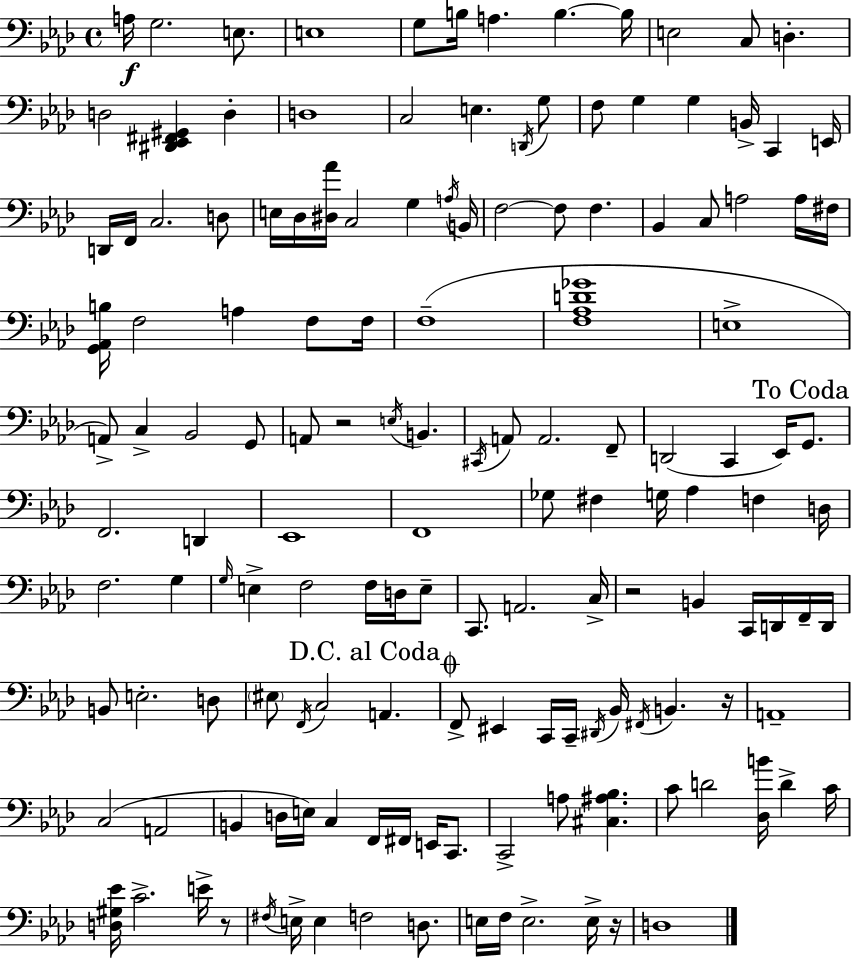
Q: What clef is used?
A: bass